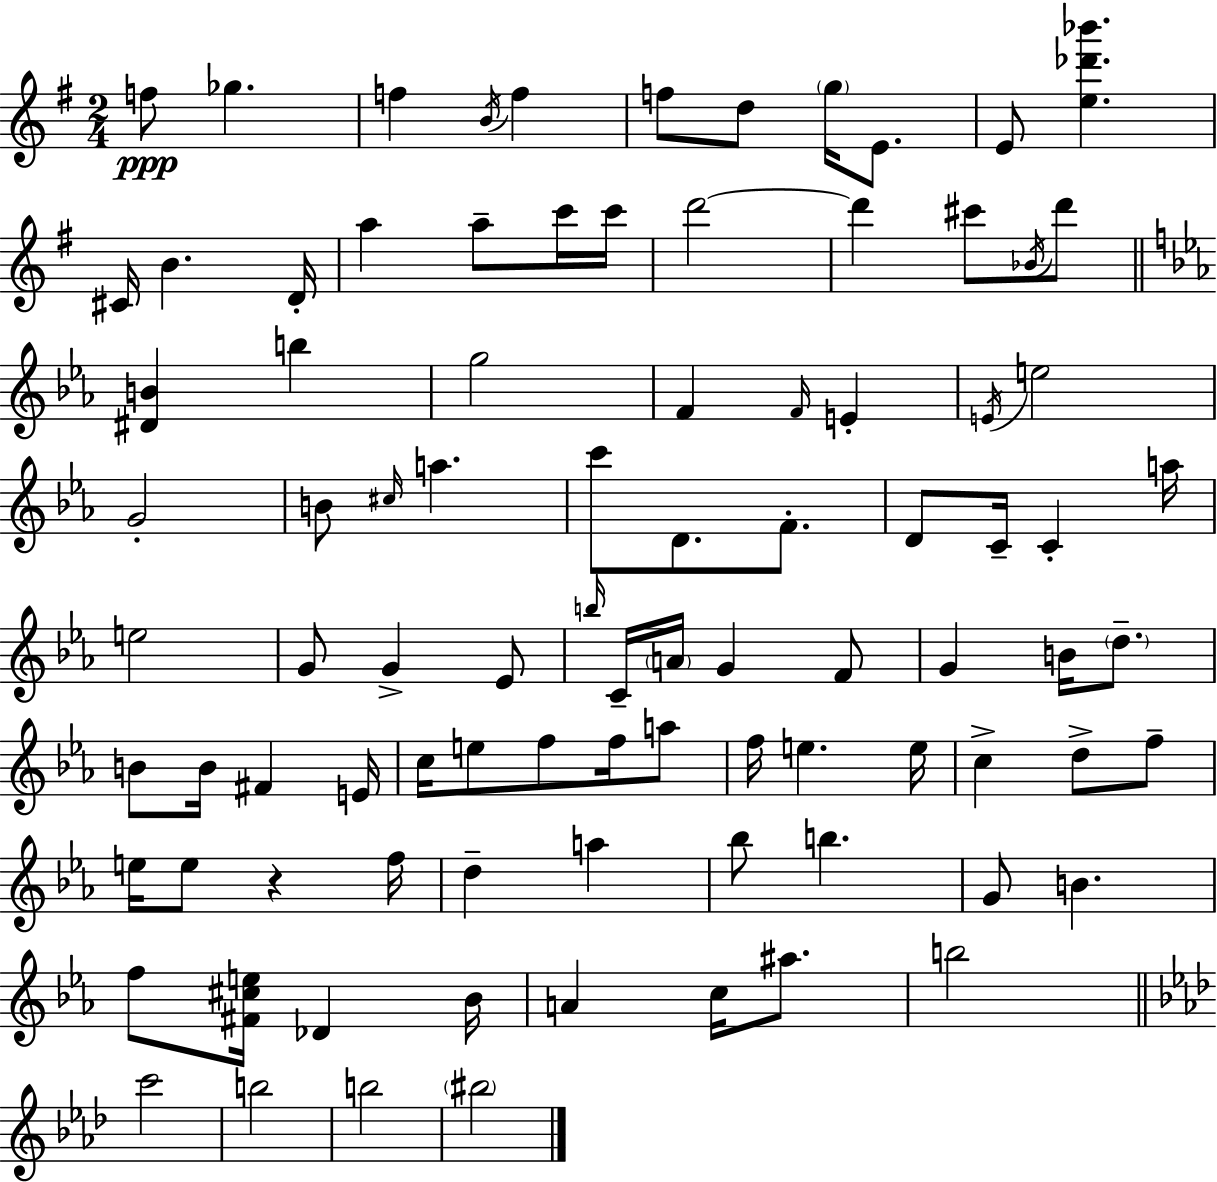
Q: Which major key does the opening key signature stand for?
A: G major